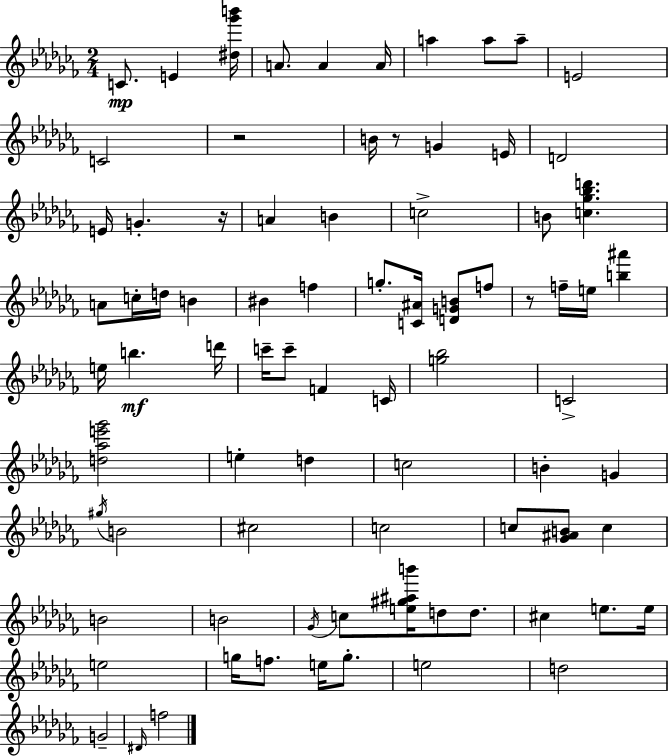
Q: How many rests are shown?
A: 4